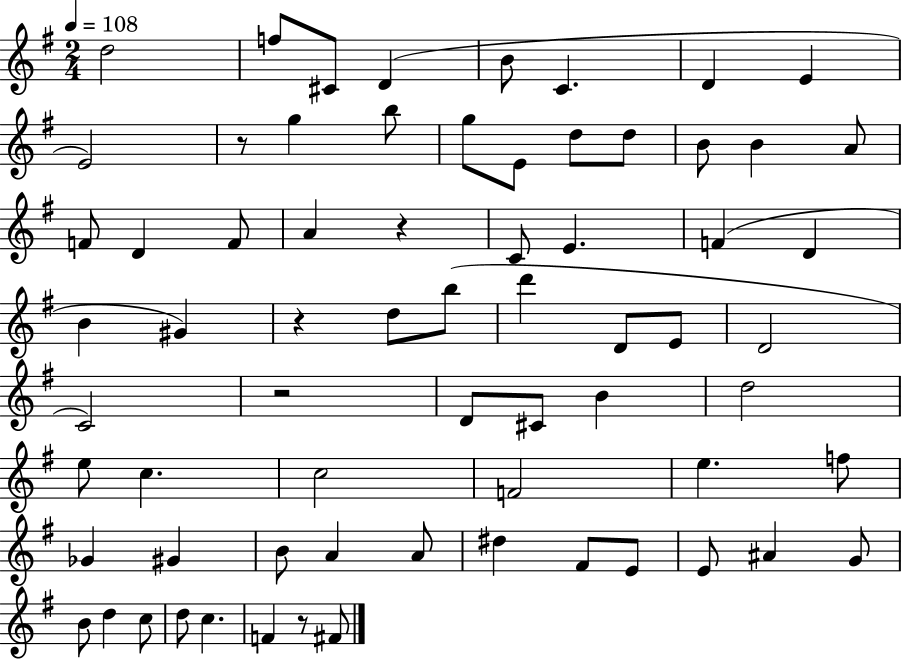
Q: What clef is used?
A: treble